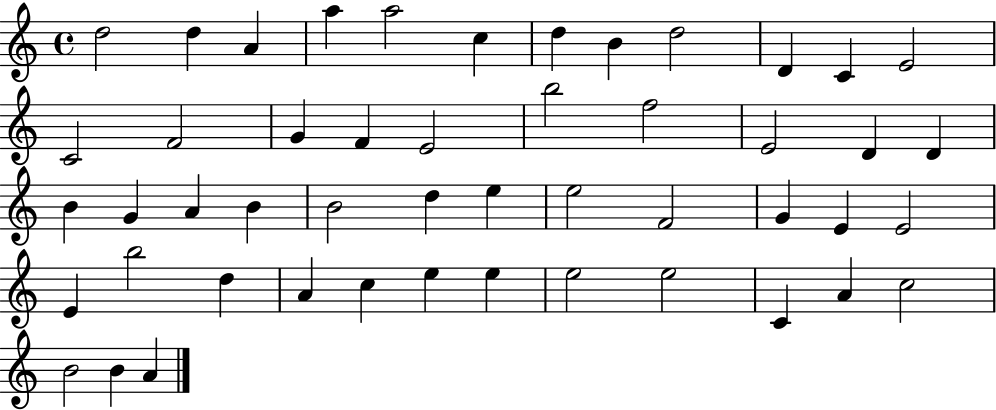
{
  \clef treble
  \time 4/4
  \defaultTimeSignature
  \key c \major
  d''2 d''4 a'4 | a''4 a''2 c''4 | d''4 b'4 d''2 | d'4 c'4 e'2 | \break c'2 f'2 | g'4 f'4 e'2 | b''2 f''2 | e'2 d'4 d'4 | \break b'4 g'4 a'4 b'4 | b'2 d''4 e''4 | e''2 f'2 | g'4 e'4 e'2 | \break e'4 b''2 d''4 | a'4 c''4 e''4 e''4 | e''2 e''2 | c'4 a'4 c''2 | \break b'2 b'4 a'4 | \bar "|."
}